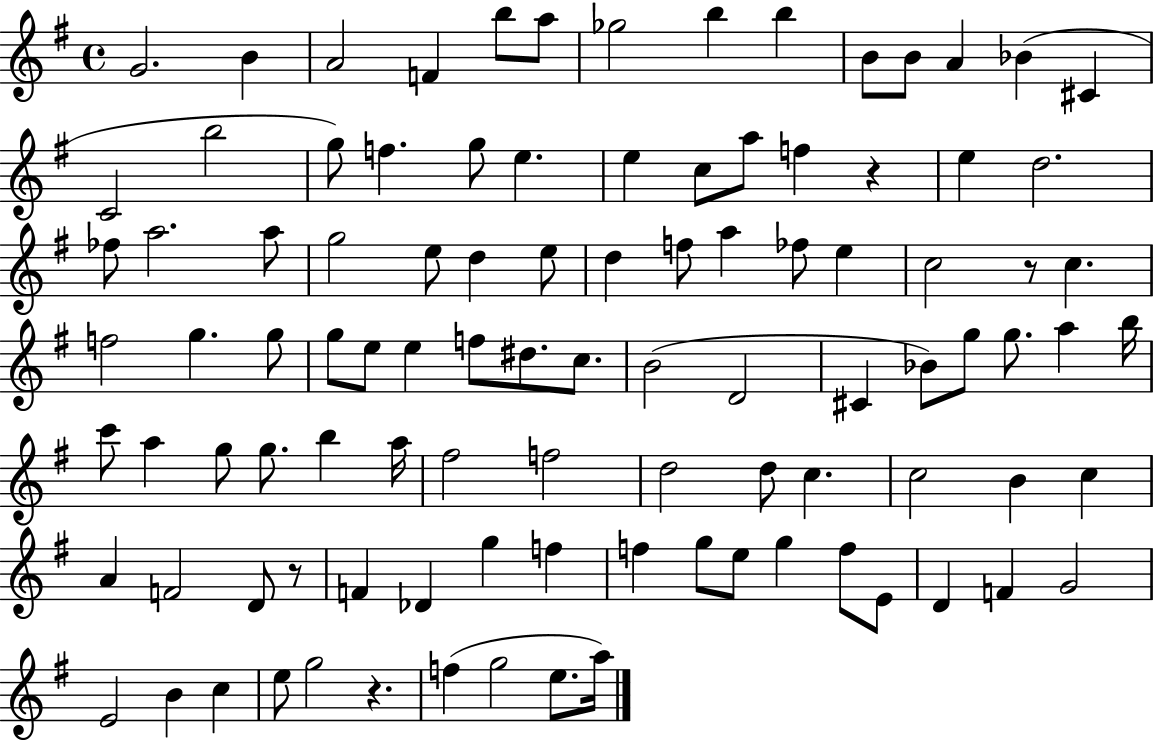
{
  \clef treble
  \time 4/4
  \defaultTimeSignature
  \key g \major
  g'2. b'4 | a'2 f'4 b''8 a''8 | ges''2 b''4 b''4 | b'8 b'8 a'4 bes'4( cis'4 | \break c'2 b''2 | g''8) f''4. g''8 e''4. | e''4 c''8 a''8 f''4 r4 | e''4 d''2. | \break fes''8 a''2. a''8 | g''2 e''8 d''4 e''8 | d''4 f''8 a''4 fes''8 e''4 | c''2 r8 c''4. | \break f''2 g''4. g''8 | g''8 e''8 e''4 f''8 dis''8. c''8. | b'2( d'2 | cis'4 bes'8) g''8 g''8. a''4 b''16 | \break c'''8 a''4 g''8 g''8. b''4 a''16 | fis''2 f''2 | d''2 d''8 c''4. | c''2 b'4 c''4 | \break a'4 f'2 d'8 r8 | f'4 des'4 g''4 f''4 | f''4 g''8 e''8 g''4 f''8 e'8 | d'4 f'4 g'2 | \break e'2 b'4 c''4 | e''8 g''2 r4. | f''4( g''2 e''8. a''16) | \bar "|."
}